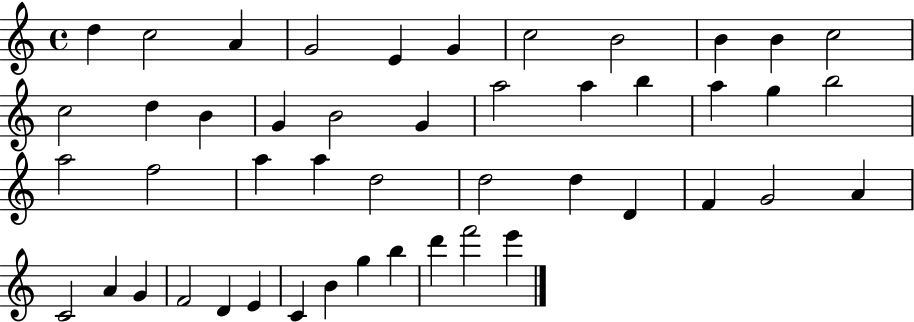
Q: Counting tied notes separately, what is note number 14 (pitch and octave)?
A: B4